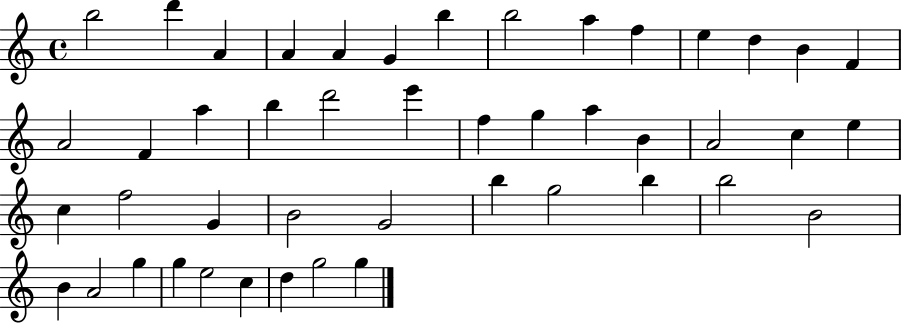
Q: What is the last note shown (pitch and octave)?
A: G5